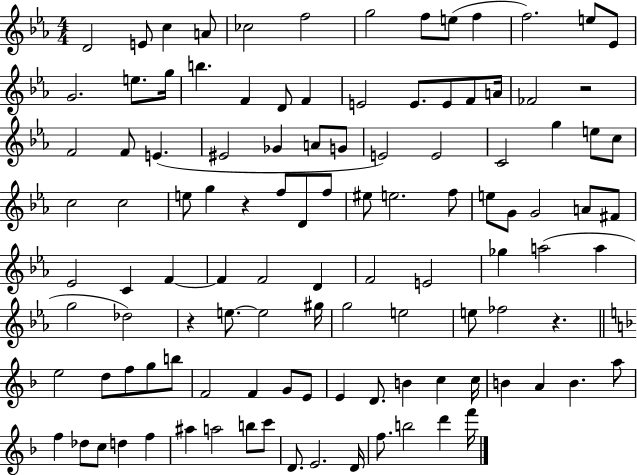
D4/h E4/e C5/q A4/e Cb5/h F5/h G5/h F5/e E5/e F5/q F5/h. E5/e Eb4/e G4/h. E5/e. G5/s B5/q. F4/q D4/e F4/q E4/h E4/e. E4/e F4/e A4/s Fb4/h R/h F4/h F4/e E4/q. E#4/h Gb4/q A4/e G4/e E4/h E4/h C4/h G5/q E5/e C5/e C5/h C5/h E5/e G5/q R/q F5/e D4/e F5/e E#5/e E5/h. F5/e E5/e G4/e G4/h A4/e F#4/e Eb4/h C4/q F4/q F4/q F4/h D4/q F4/h E4/h Gb5/q A5/h A5/q G5/h Db5/h R/q E5/e. E5/h G#5/s G5/h E5/h E5/e Fb5/h R/q. E5/h D5/e F5/e G5/e B5/e F4/h F4/q G4/e E4/e E4/q D4/e. B4/q C5/q C5/s B4/q A4/q B4/q. A5/e F5/q Db5/e C5/e D5/q F5/q A#5/q A5/h B5/e C6/e D4/e. E4/h. D4/s F5/e. B5/h D6/q F6/s